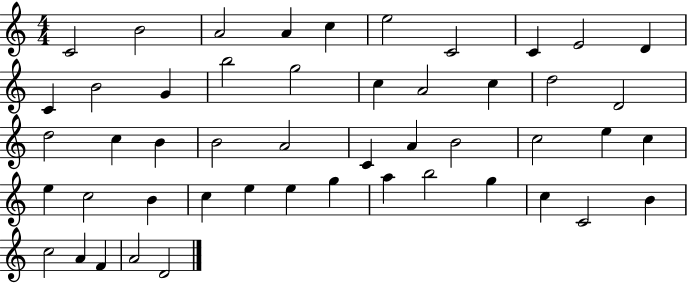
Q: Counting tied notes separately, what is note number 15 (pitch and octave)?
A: G5